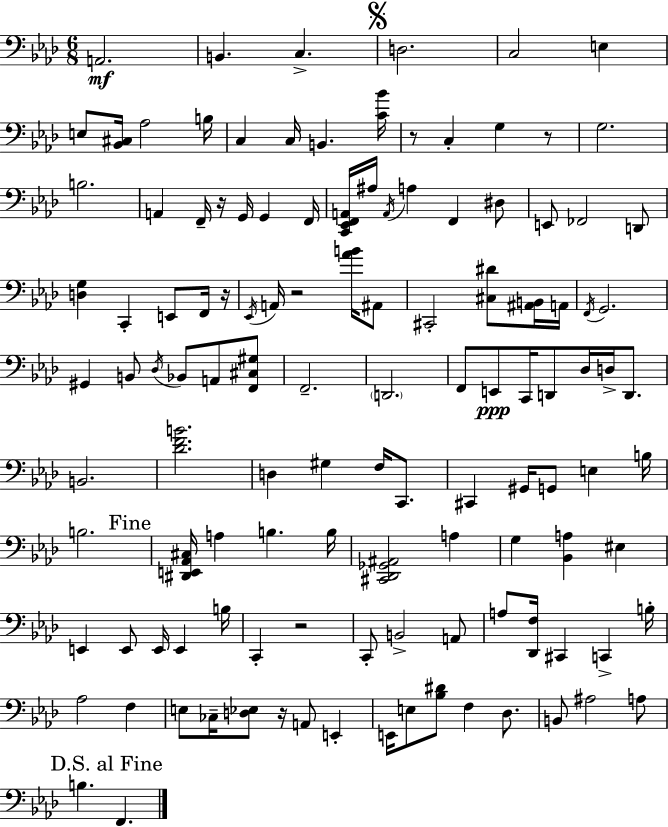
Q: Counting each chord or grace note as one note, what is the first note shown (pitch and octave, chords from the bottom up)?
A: A2